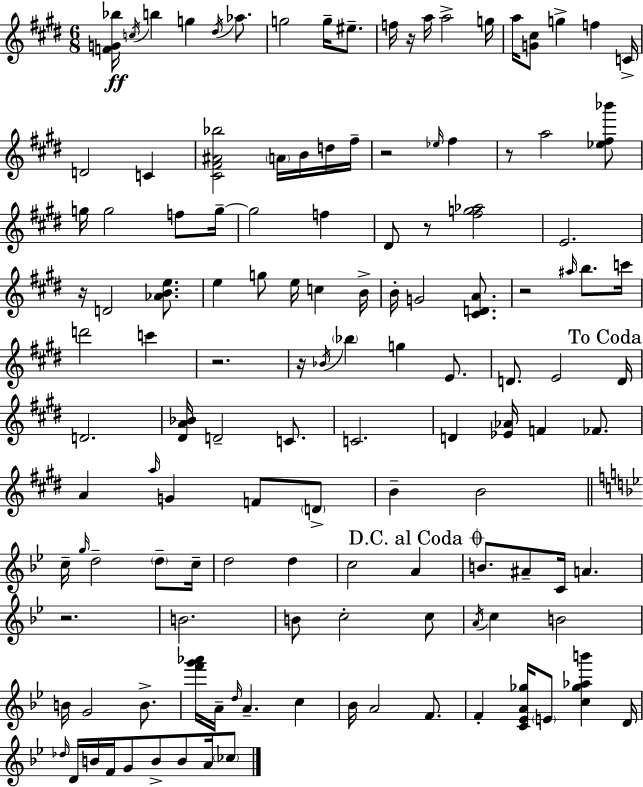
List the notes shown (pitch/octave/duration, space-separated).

[F4,G4,Bb5]/s {C5/s} B5/q G5/q {D#5/s} Ab5/e. G5/h G5/s E#5/e. F5/s R/s A5/s A5/h G5/s A5/s [G4,C#5]/e G5/q F5/q C4/s D4/h C4/q [C#4,F#4,A#4,Bb5]/h A4/s B4/s D5/s F#5/s R/h {Eb5/s} F#5/q R/e A5/h [Eb5,F#5,Bb6]/e G5/s G5/h F5/e G5/s G5/h F5/q D#4/e R/e [F#5,G5,Ab5]/h E4/h. R/s D4/h [Ab4,B4,E5]/e. E5/q G5/e E5/s C5/q B4/s B4/s G4/h [C#4,D4,A4]/e. R/h {A#5/s} B5/e. C6/s D6/h C6/q R/h. R/s {Bb4/s} Bb5/q G5/q E4/e. D4/e. E4/h D4/s D4/h. [D#4,A4,Bb4]/s D4/h C4/e. C4/h. D4/q [Eb4,Ab4]/s F4/q Fb4/e. A4/q {A5/s} G4/q F4/e D4/e B4/q B4/h C5/s {G5/s} D5/h D5/e C5/s D5/h D5/q C5/h A4/q B4/e. A#4/e C4/s A4/q. R/h. B4/h. B4/e C5/h C5/e {A4/s} C5/q B4/h B4/s G4/h B4/e. [F6,G6,Ab6]/s A4/s {D5/s} A4/q. C5/q Bb4/s A4/h F4/e. F4/q [C4,Eb4,A4,Gb5]/s E4/e [C5,Gb5,Ab5,B6]/q D4/s {Db5/s} D4/s B4/s F4/s G4/e B4/e B4/e A4/s Cb5/e